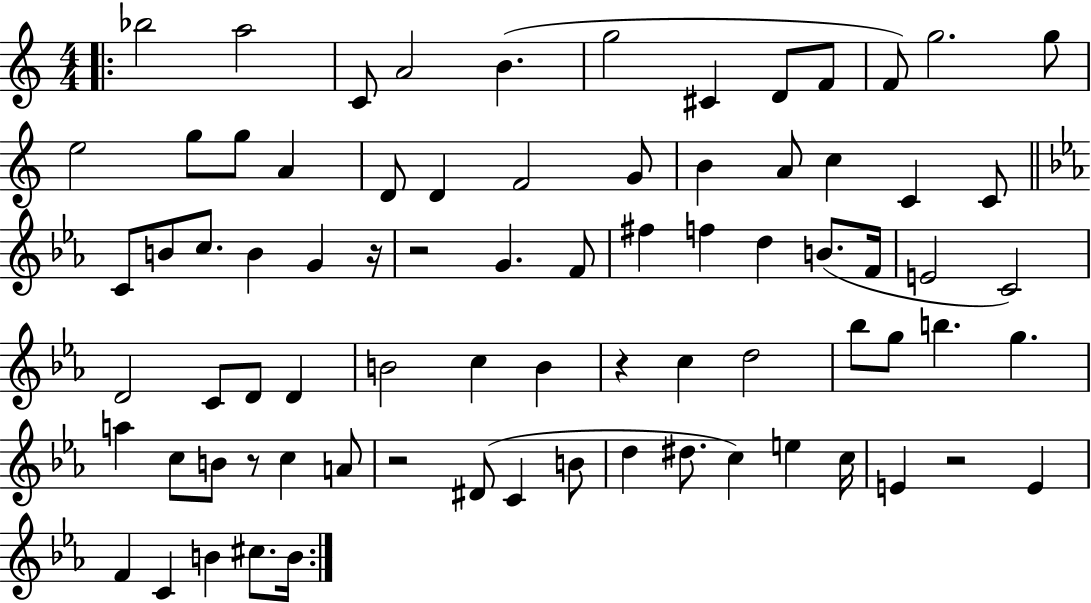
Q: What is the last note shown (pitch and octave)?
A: B4